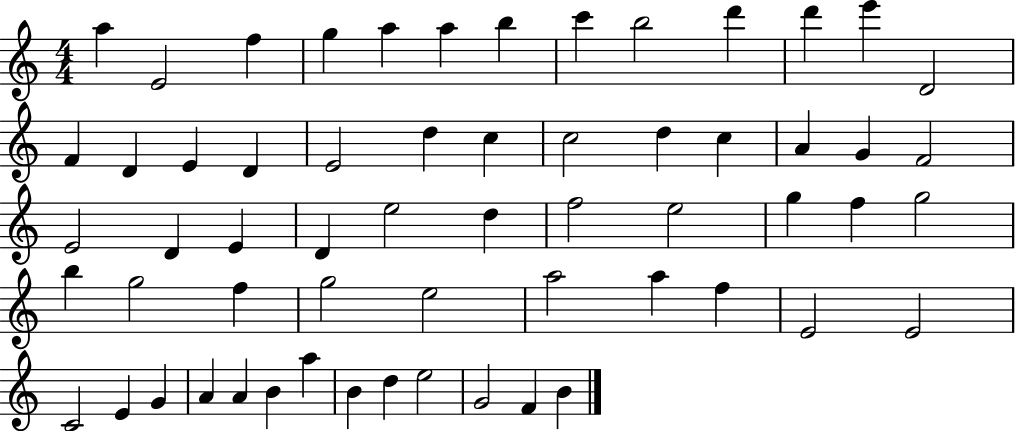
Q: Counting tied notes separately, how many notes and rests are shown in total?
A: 60